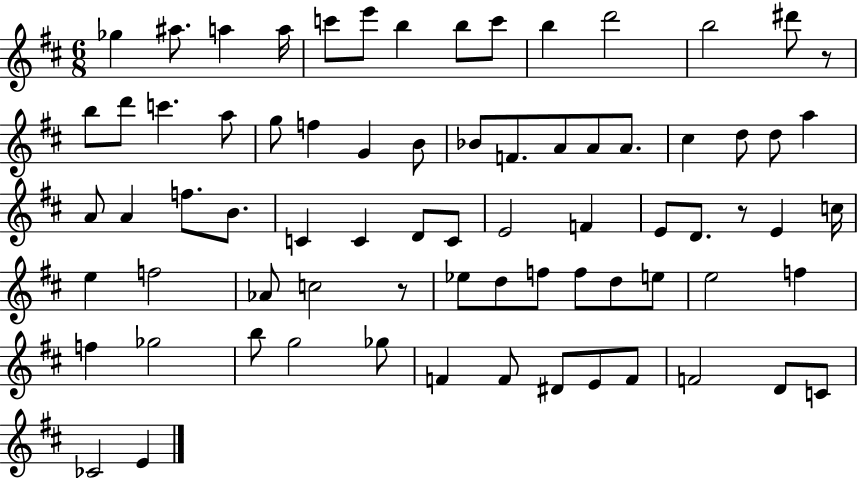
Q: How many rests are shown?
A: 3